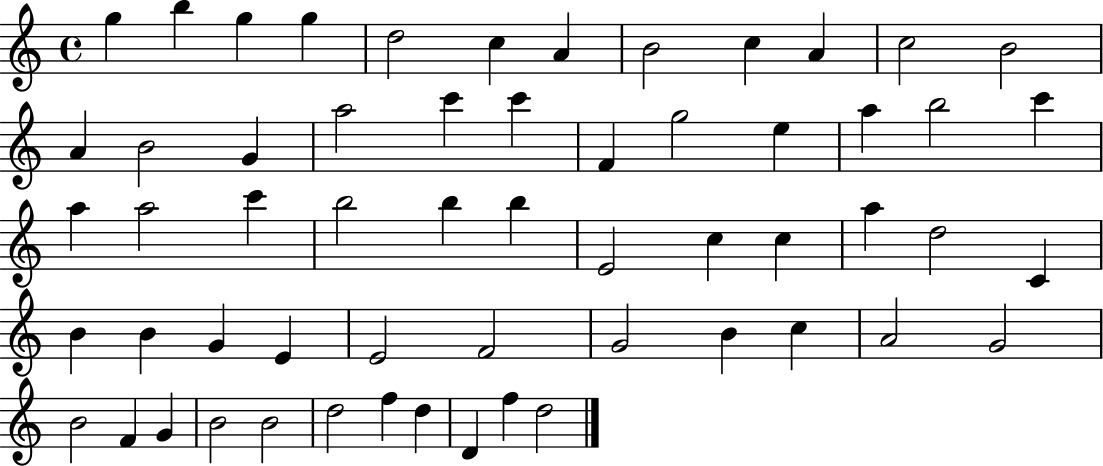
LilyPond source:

{
  \clef treble
  \time 4/4
  \defaultTimeSignature
  \key c \major
  g''4 b''4 g''4 g''4 | d''2 c''4 a'4 | b'2 c''4 a'4 | c''2 b'2 | \break a'4 b'2 g'4 | a''2 c'''4 c'''4 | f'4 g''2 e''4 | a''4 b''2 c'''4 | \break a''4 a''2 c'''4 | b''2 b''4 b''4 | e'2 c''4 c''4 | a''4 d''2 c'4 | \break b'4 b'4 g'4 e'4 | e'2 f'2 | g'2 b'4 c''4 | a'2 g'2 | \break b'2 f'4 g'4 | b'2 b'2 | d''2 f''4 d''4 | d'4 f''4 d''2 | \break \bar "|."
}